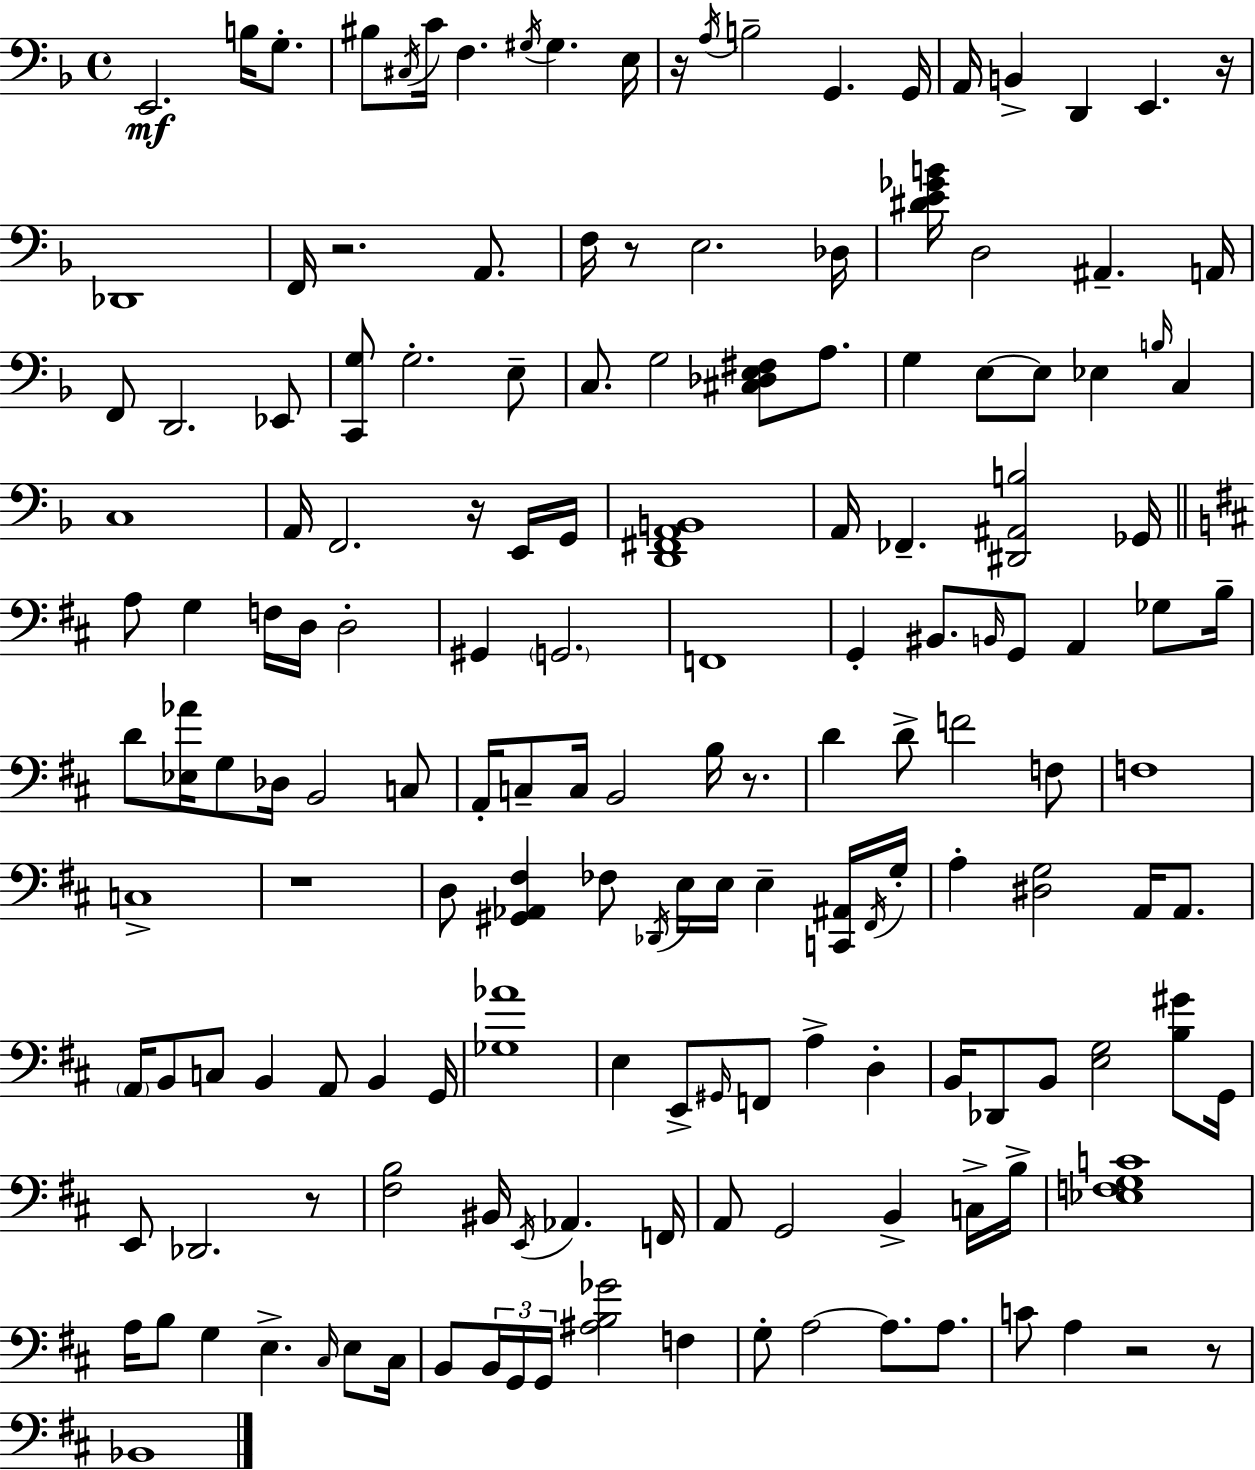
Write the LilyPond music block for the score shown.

{
  \clef bass
  \time 4/4
  \defaultTimeSignature
  \key f \major
  e,2.\mf b16 g8.-. | bis8 \acciaccatura { cis16 } c'16 f4. \acciaccatura { gis16 } gis4. e16 | r16 \acciaccatura { a16 } b2-- g,4. g,16 | a,16 b,4-> d,4 e,4. r16 | \break des,1 | f,16 r2. a,8. | f16 r8 e2. des16 | <dis' e' ges' b'>16 d2 ais,4.-- a,16 | \break f,8 d,2. ees,8 | <c, g>8 g2.-. e8-- | c8. g2 <cis des e fis>8 a8. | g4 e8~ e8 ees4 \grace { b16 } c4 | \break c1 | a,16 f,2. r16 e,16 g,16 | <d, fis, a, b,>1 | a,16 fes,4.-- <dis, ais, b>2 ges,16 | \break \bar "||" \break \key b \minor a8 g4 f16 d16 d2-. | gis,4 \parenthesize g,2. | f,1 | g,4-. bis,8. \grace { b,16 } g,8 a,4 ges8 b16-- | \break d'8 <ees aes'>16 g8 des16 b,2 c8 | a,16-. c8-- c16 b,2 b16 r8. | d'4 d'8-> f'2 f8 | f1 | \break c1-> | r1 | d8 <gis, aes, fis>4 fes8 \acciaccatura { des,16 } e16 e16 e4-- <c, ais,>16 \acciaccatura { fis,16 } g16-. | a4-. <dis g>2 a,16 a,8. | \break \parenthesize a,16 b,8 c8 b,4 a,8 b,4 g,16 | <ges aes'>1 | e4 e,8-> \grace { gis,16 } f,8 a4-> d4-. | b,16 des,8 b,8 <e g>2 <b gis'>8 g,16 | \break e,8 des,2. r8 | <fis b>2 bis,16 \acciaccatura { e,16 } aes,4. f,16 | a,8 g,2 b,4-> c16-> b16-> | <ees f g c'>1 | \break a16 b8 g4 e4.-> \grace { cis16 } e8 cis16 | b,8 \tuplet 3/2 { b,16 g,16 g,16 } <ais b ges'>2 f4 | g8-. a2~ a8. a8. | c'8 a4 r2 r8 | \break bes,1 | \bar "|."
}